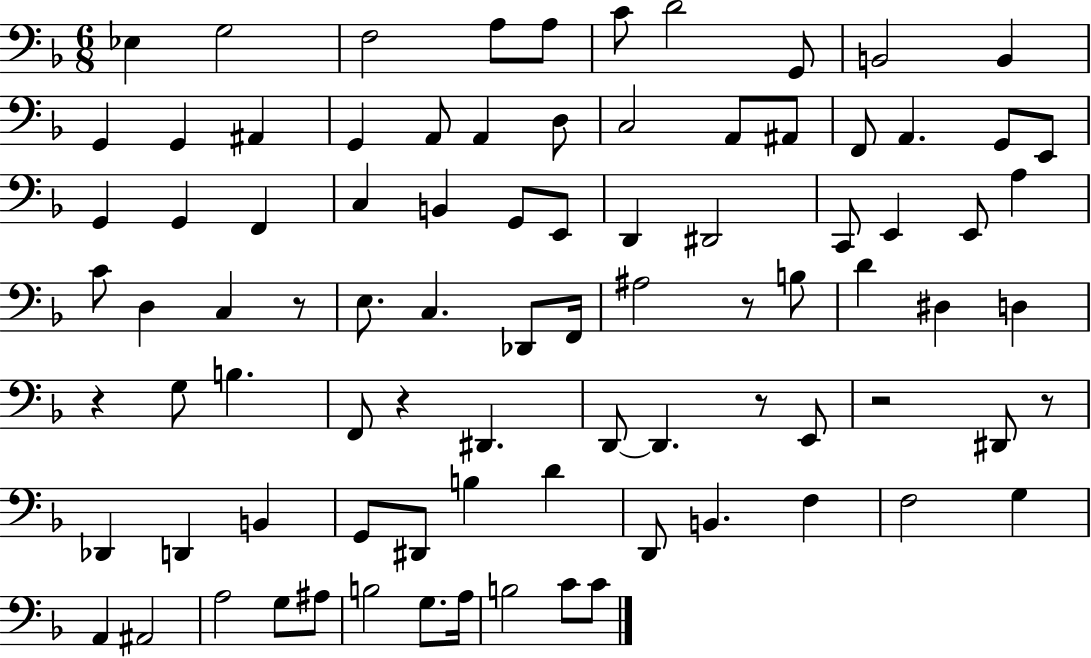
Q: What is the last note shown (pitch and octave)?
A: C4